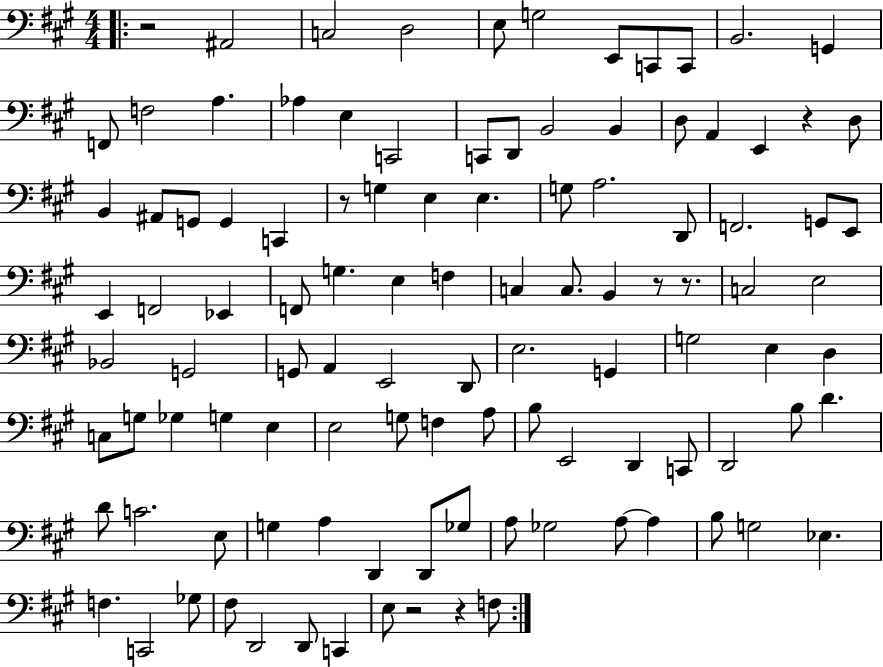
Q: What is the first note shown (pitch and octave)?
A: A#2